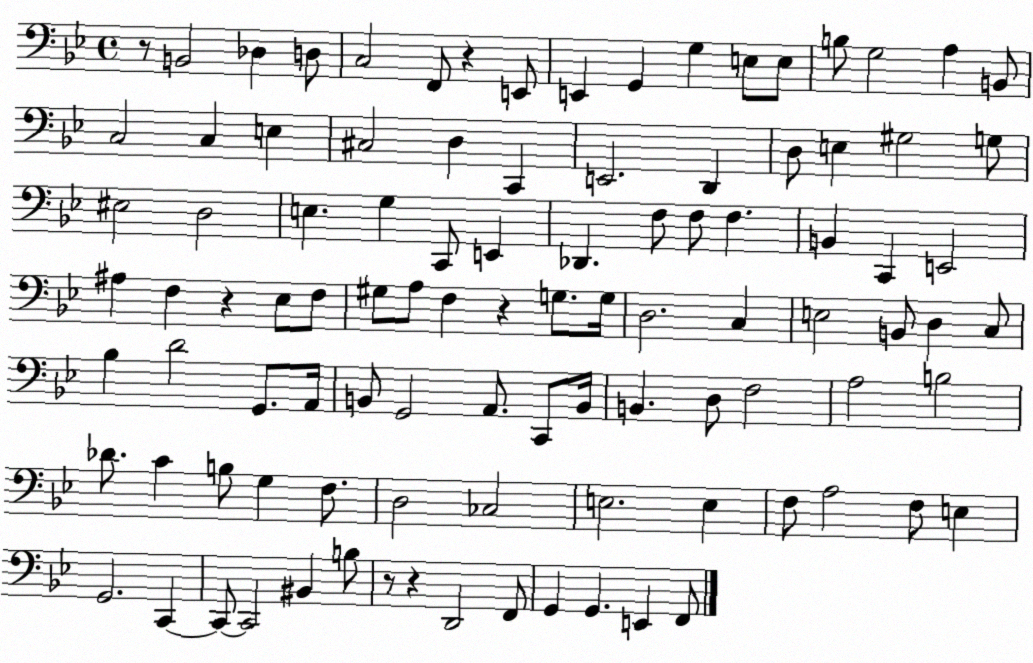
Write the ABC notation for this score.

X:1
T:
M:C
L:1/8
K:Bb clef=bass
z =B,,4 _D,2 =D, | C,4 F,, z2 =E,, | =E,,2 G,,2 G,2 =E, =E, | =B, G,4 A,2 =B,, |
C,4 C,2 =E,2 | ^C,4 D,2 =C,,2 | =E,,6 D,,2 | D, =E,2 ^G,4 =G, |
^E,4 D,4 | =E,3 G,2 C,, =E,,2 | _D,,3 F, F, F,3 | =B,,2 C,,2 =E,,4 |
^A,2 F,2 z2 E, F, | ^G, A, F,2 z2 =G,3/2 =G,/2 | D,6 C,2 | =E,4 =B,, D,2 C, |
B,2 D4 G,,3/2 A,,/2 | =B,, G,,4 A,,3/2 C,, =B,,/2 | =B,,3 D, F,4 | A,4 =B,4 |
_D3/2 C2 =B, G,2 F,3/2 | D,4 _C,4 | =E,6 =E,2 | F, A,4 F, =E,2 |
G,,6 C,,2- | C,,- C,,4 ^B,,2 =B, | z z2 D,,4 F,, | G,,2 G,,3 =E,,2 F,, |]